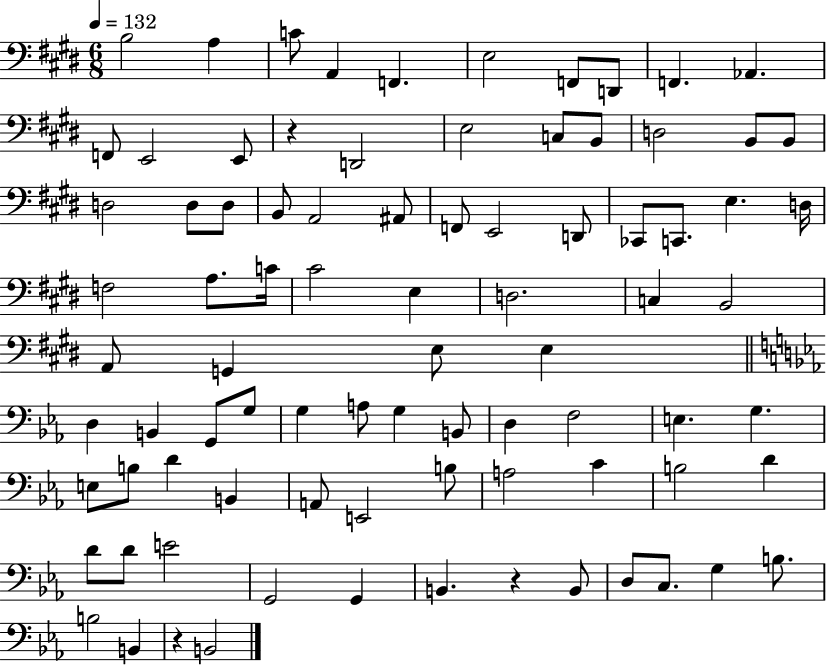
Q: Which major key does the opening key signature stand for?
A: E major